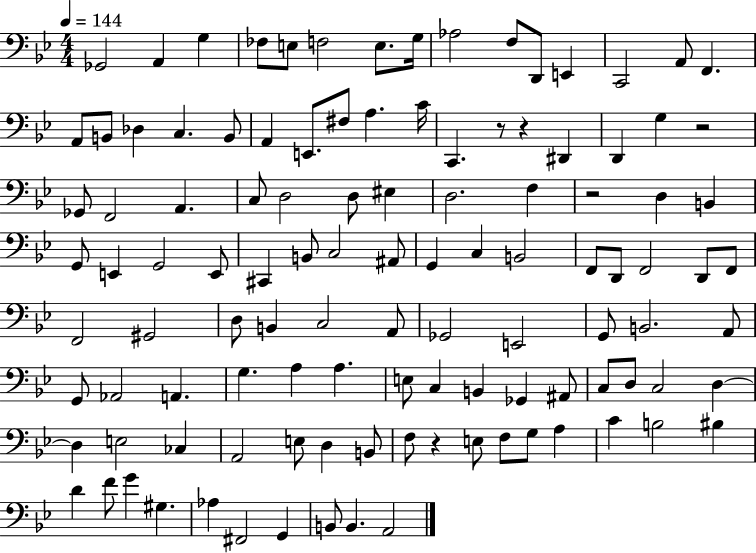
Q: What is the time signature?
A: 4/4